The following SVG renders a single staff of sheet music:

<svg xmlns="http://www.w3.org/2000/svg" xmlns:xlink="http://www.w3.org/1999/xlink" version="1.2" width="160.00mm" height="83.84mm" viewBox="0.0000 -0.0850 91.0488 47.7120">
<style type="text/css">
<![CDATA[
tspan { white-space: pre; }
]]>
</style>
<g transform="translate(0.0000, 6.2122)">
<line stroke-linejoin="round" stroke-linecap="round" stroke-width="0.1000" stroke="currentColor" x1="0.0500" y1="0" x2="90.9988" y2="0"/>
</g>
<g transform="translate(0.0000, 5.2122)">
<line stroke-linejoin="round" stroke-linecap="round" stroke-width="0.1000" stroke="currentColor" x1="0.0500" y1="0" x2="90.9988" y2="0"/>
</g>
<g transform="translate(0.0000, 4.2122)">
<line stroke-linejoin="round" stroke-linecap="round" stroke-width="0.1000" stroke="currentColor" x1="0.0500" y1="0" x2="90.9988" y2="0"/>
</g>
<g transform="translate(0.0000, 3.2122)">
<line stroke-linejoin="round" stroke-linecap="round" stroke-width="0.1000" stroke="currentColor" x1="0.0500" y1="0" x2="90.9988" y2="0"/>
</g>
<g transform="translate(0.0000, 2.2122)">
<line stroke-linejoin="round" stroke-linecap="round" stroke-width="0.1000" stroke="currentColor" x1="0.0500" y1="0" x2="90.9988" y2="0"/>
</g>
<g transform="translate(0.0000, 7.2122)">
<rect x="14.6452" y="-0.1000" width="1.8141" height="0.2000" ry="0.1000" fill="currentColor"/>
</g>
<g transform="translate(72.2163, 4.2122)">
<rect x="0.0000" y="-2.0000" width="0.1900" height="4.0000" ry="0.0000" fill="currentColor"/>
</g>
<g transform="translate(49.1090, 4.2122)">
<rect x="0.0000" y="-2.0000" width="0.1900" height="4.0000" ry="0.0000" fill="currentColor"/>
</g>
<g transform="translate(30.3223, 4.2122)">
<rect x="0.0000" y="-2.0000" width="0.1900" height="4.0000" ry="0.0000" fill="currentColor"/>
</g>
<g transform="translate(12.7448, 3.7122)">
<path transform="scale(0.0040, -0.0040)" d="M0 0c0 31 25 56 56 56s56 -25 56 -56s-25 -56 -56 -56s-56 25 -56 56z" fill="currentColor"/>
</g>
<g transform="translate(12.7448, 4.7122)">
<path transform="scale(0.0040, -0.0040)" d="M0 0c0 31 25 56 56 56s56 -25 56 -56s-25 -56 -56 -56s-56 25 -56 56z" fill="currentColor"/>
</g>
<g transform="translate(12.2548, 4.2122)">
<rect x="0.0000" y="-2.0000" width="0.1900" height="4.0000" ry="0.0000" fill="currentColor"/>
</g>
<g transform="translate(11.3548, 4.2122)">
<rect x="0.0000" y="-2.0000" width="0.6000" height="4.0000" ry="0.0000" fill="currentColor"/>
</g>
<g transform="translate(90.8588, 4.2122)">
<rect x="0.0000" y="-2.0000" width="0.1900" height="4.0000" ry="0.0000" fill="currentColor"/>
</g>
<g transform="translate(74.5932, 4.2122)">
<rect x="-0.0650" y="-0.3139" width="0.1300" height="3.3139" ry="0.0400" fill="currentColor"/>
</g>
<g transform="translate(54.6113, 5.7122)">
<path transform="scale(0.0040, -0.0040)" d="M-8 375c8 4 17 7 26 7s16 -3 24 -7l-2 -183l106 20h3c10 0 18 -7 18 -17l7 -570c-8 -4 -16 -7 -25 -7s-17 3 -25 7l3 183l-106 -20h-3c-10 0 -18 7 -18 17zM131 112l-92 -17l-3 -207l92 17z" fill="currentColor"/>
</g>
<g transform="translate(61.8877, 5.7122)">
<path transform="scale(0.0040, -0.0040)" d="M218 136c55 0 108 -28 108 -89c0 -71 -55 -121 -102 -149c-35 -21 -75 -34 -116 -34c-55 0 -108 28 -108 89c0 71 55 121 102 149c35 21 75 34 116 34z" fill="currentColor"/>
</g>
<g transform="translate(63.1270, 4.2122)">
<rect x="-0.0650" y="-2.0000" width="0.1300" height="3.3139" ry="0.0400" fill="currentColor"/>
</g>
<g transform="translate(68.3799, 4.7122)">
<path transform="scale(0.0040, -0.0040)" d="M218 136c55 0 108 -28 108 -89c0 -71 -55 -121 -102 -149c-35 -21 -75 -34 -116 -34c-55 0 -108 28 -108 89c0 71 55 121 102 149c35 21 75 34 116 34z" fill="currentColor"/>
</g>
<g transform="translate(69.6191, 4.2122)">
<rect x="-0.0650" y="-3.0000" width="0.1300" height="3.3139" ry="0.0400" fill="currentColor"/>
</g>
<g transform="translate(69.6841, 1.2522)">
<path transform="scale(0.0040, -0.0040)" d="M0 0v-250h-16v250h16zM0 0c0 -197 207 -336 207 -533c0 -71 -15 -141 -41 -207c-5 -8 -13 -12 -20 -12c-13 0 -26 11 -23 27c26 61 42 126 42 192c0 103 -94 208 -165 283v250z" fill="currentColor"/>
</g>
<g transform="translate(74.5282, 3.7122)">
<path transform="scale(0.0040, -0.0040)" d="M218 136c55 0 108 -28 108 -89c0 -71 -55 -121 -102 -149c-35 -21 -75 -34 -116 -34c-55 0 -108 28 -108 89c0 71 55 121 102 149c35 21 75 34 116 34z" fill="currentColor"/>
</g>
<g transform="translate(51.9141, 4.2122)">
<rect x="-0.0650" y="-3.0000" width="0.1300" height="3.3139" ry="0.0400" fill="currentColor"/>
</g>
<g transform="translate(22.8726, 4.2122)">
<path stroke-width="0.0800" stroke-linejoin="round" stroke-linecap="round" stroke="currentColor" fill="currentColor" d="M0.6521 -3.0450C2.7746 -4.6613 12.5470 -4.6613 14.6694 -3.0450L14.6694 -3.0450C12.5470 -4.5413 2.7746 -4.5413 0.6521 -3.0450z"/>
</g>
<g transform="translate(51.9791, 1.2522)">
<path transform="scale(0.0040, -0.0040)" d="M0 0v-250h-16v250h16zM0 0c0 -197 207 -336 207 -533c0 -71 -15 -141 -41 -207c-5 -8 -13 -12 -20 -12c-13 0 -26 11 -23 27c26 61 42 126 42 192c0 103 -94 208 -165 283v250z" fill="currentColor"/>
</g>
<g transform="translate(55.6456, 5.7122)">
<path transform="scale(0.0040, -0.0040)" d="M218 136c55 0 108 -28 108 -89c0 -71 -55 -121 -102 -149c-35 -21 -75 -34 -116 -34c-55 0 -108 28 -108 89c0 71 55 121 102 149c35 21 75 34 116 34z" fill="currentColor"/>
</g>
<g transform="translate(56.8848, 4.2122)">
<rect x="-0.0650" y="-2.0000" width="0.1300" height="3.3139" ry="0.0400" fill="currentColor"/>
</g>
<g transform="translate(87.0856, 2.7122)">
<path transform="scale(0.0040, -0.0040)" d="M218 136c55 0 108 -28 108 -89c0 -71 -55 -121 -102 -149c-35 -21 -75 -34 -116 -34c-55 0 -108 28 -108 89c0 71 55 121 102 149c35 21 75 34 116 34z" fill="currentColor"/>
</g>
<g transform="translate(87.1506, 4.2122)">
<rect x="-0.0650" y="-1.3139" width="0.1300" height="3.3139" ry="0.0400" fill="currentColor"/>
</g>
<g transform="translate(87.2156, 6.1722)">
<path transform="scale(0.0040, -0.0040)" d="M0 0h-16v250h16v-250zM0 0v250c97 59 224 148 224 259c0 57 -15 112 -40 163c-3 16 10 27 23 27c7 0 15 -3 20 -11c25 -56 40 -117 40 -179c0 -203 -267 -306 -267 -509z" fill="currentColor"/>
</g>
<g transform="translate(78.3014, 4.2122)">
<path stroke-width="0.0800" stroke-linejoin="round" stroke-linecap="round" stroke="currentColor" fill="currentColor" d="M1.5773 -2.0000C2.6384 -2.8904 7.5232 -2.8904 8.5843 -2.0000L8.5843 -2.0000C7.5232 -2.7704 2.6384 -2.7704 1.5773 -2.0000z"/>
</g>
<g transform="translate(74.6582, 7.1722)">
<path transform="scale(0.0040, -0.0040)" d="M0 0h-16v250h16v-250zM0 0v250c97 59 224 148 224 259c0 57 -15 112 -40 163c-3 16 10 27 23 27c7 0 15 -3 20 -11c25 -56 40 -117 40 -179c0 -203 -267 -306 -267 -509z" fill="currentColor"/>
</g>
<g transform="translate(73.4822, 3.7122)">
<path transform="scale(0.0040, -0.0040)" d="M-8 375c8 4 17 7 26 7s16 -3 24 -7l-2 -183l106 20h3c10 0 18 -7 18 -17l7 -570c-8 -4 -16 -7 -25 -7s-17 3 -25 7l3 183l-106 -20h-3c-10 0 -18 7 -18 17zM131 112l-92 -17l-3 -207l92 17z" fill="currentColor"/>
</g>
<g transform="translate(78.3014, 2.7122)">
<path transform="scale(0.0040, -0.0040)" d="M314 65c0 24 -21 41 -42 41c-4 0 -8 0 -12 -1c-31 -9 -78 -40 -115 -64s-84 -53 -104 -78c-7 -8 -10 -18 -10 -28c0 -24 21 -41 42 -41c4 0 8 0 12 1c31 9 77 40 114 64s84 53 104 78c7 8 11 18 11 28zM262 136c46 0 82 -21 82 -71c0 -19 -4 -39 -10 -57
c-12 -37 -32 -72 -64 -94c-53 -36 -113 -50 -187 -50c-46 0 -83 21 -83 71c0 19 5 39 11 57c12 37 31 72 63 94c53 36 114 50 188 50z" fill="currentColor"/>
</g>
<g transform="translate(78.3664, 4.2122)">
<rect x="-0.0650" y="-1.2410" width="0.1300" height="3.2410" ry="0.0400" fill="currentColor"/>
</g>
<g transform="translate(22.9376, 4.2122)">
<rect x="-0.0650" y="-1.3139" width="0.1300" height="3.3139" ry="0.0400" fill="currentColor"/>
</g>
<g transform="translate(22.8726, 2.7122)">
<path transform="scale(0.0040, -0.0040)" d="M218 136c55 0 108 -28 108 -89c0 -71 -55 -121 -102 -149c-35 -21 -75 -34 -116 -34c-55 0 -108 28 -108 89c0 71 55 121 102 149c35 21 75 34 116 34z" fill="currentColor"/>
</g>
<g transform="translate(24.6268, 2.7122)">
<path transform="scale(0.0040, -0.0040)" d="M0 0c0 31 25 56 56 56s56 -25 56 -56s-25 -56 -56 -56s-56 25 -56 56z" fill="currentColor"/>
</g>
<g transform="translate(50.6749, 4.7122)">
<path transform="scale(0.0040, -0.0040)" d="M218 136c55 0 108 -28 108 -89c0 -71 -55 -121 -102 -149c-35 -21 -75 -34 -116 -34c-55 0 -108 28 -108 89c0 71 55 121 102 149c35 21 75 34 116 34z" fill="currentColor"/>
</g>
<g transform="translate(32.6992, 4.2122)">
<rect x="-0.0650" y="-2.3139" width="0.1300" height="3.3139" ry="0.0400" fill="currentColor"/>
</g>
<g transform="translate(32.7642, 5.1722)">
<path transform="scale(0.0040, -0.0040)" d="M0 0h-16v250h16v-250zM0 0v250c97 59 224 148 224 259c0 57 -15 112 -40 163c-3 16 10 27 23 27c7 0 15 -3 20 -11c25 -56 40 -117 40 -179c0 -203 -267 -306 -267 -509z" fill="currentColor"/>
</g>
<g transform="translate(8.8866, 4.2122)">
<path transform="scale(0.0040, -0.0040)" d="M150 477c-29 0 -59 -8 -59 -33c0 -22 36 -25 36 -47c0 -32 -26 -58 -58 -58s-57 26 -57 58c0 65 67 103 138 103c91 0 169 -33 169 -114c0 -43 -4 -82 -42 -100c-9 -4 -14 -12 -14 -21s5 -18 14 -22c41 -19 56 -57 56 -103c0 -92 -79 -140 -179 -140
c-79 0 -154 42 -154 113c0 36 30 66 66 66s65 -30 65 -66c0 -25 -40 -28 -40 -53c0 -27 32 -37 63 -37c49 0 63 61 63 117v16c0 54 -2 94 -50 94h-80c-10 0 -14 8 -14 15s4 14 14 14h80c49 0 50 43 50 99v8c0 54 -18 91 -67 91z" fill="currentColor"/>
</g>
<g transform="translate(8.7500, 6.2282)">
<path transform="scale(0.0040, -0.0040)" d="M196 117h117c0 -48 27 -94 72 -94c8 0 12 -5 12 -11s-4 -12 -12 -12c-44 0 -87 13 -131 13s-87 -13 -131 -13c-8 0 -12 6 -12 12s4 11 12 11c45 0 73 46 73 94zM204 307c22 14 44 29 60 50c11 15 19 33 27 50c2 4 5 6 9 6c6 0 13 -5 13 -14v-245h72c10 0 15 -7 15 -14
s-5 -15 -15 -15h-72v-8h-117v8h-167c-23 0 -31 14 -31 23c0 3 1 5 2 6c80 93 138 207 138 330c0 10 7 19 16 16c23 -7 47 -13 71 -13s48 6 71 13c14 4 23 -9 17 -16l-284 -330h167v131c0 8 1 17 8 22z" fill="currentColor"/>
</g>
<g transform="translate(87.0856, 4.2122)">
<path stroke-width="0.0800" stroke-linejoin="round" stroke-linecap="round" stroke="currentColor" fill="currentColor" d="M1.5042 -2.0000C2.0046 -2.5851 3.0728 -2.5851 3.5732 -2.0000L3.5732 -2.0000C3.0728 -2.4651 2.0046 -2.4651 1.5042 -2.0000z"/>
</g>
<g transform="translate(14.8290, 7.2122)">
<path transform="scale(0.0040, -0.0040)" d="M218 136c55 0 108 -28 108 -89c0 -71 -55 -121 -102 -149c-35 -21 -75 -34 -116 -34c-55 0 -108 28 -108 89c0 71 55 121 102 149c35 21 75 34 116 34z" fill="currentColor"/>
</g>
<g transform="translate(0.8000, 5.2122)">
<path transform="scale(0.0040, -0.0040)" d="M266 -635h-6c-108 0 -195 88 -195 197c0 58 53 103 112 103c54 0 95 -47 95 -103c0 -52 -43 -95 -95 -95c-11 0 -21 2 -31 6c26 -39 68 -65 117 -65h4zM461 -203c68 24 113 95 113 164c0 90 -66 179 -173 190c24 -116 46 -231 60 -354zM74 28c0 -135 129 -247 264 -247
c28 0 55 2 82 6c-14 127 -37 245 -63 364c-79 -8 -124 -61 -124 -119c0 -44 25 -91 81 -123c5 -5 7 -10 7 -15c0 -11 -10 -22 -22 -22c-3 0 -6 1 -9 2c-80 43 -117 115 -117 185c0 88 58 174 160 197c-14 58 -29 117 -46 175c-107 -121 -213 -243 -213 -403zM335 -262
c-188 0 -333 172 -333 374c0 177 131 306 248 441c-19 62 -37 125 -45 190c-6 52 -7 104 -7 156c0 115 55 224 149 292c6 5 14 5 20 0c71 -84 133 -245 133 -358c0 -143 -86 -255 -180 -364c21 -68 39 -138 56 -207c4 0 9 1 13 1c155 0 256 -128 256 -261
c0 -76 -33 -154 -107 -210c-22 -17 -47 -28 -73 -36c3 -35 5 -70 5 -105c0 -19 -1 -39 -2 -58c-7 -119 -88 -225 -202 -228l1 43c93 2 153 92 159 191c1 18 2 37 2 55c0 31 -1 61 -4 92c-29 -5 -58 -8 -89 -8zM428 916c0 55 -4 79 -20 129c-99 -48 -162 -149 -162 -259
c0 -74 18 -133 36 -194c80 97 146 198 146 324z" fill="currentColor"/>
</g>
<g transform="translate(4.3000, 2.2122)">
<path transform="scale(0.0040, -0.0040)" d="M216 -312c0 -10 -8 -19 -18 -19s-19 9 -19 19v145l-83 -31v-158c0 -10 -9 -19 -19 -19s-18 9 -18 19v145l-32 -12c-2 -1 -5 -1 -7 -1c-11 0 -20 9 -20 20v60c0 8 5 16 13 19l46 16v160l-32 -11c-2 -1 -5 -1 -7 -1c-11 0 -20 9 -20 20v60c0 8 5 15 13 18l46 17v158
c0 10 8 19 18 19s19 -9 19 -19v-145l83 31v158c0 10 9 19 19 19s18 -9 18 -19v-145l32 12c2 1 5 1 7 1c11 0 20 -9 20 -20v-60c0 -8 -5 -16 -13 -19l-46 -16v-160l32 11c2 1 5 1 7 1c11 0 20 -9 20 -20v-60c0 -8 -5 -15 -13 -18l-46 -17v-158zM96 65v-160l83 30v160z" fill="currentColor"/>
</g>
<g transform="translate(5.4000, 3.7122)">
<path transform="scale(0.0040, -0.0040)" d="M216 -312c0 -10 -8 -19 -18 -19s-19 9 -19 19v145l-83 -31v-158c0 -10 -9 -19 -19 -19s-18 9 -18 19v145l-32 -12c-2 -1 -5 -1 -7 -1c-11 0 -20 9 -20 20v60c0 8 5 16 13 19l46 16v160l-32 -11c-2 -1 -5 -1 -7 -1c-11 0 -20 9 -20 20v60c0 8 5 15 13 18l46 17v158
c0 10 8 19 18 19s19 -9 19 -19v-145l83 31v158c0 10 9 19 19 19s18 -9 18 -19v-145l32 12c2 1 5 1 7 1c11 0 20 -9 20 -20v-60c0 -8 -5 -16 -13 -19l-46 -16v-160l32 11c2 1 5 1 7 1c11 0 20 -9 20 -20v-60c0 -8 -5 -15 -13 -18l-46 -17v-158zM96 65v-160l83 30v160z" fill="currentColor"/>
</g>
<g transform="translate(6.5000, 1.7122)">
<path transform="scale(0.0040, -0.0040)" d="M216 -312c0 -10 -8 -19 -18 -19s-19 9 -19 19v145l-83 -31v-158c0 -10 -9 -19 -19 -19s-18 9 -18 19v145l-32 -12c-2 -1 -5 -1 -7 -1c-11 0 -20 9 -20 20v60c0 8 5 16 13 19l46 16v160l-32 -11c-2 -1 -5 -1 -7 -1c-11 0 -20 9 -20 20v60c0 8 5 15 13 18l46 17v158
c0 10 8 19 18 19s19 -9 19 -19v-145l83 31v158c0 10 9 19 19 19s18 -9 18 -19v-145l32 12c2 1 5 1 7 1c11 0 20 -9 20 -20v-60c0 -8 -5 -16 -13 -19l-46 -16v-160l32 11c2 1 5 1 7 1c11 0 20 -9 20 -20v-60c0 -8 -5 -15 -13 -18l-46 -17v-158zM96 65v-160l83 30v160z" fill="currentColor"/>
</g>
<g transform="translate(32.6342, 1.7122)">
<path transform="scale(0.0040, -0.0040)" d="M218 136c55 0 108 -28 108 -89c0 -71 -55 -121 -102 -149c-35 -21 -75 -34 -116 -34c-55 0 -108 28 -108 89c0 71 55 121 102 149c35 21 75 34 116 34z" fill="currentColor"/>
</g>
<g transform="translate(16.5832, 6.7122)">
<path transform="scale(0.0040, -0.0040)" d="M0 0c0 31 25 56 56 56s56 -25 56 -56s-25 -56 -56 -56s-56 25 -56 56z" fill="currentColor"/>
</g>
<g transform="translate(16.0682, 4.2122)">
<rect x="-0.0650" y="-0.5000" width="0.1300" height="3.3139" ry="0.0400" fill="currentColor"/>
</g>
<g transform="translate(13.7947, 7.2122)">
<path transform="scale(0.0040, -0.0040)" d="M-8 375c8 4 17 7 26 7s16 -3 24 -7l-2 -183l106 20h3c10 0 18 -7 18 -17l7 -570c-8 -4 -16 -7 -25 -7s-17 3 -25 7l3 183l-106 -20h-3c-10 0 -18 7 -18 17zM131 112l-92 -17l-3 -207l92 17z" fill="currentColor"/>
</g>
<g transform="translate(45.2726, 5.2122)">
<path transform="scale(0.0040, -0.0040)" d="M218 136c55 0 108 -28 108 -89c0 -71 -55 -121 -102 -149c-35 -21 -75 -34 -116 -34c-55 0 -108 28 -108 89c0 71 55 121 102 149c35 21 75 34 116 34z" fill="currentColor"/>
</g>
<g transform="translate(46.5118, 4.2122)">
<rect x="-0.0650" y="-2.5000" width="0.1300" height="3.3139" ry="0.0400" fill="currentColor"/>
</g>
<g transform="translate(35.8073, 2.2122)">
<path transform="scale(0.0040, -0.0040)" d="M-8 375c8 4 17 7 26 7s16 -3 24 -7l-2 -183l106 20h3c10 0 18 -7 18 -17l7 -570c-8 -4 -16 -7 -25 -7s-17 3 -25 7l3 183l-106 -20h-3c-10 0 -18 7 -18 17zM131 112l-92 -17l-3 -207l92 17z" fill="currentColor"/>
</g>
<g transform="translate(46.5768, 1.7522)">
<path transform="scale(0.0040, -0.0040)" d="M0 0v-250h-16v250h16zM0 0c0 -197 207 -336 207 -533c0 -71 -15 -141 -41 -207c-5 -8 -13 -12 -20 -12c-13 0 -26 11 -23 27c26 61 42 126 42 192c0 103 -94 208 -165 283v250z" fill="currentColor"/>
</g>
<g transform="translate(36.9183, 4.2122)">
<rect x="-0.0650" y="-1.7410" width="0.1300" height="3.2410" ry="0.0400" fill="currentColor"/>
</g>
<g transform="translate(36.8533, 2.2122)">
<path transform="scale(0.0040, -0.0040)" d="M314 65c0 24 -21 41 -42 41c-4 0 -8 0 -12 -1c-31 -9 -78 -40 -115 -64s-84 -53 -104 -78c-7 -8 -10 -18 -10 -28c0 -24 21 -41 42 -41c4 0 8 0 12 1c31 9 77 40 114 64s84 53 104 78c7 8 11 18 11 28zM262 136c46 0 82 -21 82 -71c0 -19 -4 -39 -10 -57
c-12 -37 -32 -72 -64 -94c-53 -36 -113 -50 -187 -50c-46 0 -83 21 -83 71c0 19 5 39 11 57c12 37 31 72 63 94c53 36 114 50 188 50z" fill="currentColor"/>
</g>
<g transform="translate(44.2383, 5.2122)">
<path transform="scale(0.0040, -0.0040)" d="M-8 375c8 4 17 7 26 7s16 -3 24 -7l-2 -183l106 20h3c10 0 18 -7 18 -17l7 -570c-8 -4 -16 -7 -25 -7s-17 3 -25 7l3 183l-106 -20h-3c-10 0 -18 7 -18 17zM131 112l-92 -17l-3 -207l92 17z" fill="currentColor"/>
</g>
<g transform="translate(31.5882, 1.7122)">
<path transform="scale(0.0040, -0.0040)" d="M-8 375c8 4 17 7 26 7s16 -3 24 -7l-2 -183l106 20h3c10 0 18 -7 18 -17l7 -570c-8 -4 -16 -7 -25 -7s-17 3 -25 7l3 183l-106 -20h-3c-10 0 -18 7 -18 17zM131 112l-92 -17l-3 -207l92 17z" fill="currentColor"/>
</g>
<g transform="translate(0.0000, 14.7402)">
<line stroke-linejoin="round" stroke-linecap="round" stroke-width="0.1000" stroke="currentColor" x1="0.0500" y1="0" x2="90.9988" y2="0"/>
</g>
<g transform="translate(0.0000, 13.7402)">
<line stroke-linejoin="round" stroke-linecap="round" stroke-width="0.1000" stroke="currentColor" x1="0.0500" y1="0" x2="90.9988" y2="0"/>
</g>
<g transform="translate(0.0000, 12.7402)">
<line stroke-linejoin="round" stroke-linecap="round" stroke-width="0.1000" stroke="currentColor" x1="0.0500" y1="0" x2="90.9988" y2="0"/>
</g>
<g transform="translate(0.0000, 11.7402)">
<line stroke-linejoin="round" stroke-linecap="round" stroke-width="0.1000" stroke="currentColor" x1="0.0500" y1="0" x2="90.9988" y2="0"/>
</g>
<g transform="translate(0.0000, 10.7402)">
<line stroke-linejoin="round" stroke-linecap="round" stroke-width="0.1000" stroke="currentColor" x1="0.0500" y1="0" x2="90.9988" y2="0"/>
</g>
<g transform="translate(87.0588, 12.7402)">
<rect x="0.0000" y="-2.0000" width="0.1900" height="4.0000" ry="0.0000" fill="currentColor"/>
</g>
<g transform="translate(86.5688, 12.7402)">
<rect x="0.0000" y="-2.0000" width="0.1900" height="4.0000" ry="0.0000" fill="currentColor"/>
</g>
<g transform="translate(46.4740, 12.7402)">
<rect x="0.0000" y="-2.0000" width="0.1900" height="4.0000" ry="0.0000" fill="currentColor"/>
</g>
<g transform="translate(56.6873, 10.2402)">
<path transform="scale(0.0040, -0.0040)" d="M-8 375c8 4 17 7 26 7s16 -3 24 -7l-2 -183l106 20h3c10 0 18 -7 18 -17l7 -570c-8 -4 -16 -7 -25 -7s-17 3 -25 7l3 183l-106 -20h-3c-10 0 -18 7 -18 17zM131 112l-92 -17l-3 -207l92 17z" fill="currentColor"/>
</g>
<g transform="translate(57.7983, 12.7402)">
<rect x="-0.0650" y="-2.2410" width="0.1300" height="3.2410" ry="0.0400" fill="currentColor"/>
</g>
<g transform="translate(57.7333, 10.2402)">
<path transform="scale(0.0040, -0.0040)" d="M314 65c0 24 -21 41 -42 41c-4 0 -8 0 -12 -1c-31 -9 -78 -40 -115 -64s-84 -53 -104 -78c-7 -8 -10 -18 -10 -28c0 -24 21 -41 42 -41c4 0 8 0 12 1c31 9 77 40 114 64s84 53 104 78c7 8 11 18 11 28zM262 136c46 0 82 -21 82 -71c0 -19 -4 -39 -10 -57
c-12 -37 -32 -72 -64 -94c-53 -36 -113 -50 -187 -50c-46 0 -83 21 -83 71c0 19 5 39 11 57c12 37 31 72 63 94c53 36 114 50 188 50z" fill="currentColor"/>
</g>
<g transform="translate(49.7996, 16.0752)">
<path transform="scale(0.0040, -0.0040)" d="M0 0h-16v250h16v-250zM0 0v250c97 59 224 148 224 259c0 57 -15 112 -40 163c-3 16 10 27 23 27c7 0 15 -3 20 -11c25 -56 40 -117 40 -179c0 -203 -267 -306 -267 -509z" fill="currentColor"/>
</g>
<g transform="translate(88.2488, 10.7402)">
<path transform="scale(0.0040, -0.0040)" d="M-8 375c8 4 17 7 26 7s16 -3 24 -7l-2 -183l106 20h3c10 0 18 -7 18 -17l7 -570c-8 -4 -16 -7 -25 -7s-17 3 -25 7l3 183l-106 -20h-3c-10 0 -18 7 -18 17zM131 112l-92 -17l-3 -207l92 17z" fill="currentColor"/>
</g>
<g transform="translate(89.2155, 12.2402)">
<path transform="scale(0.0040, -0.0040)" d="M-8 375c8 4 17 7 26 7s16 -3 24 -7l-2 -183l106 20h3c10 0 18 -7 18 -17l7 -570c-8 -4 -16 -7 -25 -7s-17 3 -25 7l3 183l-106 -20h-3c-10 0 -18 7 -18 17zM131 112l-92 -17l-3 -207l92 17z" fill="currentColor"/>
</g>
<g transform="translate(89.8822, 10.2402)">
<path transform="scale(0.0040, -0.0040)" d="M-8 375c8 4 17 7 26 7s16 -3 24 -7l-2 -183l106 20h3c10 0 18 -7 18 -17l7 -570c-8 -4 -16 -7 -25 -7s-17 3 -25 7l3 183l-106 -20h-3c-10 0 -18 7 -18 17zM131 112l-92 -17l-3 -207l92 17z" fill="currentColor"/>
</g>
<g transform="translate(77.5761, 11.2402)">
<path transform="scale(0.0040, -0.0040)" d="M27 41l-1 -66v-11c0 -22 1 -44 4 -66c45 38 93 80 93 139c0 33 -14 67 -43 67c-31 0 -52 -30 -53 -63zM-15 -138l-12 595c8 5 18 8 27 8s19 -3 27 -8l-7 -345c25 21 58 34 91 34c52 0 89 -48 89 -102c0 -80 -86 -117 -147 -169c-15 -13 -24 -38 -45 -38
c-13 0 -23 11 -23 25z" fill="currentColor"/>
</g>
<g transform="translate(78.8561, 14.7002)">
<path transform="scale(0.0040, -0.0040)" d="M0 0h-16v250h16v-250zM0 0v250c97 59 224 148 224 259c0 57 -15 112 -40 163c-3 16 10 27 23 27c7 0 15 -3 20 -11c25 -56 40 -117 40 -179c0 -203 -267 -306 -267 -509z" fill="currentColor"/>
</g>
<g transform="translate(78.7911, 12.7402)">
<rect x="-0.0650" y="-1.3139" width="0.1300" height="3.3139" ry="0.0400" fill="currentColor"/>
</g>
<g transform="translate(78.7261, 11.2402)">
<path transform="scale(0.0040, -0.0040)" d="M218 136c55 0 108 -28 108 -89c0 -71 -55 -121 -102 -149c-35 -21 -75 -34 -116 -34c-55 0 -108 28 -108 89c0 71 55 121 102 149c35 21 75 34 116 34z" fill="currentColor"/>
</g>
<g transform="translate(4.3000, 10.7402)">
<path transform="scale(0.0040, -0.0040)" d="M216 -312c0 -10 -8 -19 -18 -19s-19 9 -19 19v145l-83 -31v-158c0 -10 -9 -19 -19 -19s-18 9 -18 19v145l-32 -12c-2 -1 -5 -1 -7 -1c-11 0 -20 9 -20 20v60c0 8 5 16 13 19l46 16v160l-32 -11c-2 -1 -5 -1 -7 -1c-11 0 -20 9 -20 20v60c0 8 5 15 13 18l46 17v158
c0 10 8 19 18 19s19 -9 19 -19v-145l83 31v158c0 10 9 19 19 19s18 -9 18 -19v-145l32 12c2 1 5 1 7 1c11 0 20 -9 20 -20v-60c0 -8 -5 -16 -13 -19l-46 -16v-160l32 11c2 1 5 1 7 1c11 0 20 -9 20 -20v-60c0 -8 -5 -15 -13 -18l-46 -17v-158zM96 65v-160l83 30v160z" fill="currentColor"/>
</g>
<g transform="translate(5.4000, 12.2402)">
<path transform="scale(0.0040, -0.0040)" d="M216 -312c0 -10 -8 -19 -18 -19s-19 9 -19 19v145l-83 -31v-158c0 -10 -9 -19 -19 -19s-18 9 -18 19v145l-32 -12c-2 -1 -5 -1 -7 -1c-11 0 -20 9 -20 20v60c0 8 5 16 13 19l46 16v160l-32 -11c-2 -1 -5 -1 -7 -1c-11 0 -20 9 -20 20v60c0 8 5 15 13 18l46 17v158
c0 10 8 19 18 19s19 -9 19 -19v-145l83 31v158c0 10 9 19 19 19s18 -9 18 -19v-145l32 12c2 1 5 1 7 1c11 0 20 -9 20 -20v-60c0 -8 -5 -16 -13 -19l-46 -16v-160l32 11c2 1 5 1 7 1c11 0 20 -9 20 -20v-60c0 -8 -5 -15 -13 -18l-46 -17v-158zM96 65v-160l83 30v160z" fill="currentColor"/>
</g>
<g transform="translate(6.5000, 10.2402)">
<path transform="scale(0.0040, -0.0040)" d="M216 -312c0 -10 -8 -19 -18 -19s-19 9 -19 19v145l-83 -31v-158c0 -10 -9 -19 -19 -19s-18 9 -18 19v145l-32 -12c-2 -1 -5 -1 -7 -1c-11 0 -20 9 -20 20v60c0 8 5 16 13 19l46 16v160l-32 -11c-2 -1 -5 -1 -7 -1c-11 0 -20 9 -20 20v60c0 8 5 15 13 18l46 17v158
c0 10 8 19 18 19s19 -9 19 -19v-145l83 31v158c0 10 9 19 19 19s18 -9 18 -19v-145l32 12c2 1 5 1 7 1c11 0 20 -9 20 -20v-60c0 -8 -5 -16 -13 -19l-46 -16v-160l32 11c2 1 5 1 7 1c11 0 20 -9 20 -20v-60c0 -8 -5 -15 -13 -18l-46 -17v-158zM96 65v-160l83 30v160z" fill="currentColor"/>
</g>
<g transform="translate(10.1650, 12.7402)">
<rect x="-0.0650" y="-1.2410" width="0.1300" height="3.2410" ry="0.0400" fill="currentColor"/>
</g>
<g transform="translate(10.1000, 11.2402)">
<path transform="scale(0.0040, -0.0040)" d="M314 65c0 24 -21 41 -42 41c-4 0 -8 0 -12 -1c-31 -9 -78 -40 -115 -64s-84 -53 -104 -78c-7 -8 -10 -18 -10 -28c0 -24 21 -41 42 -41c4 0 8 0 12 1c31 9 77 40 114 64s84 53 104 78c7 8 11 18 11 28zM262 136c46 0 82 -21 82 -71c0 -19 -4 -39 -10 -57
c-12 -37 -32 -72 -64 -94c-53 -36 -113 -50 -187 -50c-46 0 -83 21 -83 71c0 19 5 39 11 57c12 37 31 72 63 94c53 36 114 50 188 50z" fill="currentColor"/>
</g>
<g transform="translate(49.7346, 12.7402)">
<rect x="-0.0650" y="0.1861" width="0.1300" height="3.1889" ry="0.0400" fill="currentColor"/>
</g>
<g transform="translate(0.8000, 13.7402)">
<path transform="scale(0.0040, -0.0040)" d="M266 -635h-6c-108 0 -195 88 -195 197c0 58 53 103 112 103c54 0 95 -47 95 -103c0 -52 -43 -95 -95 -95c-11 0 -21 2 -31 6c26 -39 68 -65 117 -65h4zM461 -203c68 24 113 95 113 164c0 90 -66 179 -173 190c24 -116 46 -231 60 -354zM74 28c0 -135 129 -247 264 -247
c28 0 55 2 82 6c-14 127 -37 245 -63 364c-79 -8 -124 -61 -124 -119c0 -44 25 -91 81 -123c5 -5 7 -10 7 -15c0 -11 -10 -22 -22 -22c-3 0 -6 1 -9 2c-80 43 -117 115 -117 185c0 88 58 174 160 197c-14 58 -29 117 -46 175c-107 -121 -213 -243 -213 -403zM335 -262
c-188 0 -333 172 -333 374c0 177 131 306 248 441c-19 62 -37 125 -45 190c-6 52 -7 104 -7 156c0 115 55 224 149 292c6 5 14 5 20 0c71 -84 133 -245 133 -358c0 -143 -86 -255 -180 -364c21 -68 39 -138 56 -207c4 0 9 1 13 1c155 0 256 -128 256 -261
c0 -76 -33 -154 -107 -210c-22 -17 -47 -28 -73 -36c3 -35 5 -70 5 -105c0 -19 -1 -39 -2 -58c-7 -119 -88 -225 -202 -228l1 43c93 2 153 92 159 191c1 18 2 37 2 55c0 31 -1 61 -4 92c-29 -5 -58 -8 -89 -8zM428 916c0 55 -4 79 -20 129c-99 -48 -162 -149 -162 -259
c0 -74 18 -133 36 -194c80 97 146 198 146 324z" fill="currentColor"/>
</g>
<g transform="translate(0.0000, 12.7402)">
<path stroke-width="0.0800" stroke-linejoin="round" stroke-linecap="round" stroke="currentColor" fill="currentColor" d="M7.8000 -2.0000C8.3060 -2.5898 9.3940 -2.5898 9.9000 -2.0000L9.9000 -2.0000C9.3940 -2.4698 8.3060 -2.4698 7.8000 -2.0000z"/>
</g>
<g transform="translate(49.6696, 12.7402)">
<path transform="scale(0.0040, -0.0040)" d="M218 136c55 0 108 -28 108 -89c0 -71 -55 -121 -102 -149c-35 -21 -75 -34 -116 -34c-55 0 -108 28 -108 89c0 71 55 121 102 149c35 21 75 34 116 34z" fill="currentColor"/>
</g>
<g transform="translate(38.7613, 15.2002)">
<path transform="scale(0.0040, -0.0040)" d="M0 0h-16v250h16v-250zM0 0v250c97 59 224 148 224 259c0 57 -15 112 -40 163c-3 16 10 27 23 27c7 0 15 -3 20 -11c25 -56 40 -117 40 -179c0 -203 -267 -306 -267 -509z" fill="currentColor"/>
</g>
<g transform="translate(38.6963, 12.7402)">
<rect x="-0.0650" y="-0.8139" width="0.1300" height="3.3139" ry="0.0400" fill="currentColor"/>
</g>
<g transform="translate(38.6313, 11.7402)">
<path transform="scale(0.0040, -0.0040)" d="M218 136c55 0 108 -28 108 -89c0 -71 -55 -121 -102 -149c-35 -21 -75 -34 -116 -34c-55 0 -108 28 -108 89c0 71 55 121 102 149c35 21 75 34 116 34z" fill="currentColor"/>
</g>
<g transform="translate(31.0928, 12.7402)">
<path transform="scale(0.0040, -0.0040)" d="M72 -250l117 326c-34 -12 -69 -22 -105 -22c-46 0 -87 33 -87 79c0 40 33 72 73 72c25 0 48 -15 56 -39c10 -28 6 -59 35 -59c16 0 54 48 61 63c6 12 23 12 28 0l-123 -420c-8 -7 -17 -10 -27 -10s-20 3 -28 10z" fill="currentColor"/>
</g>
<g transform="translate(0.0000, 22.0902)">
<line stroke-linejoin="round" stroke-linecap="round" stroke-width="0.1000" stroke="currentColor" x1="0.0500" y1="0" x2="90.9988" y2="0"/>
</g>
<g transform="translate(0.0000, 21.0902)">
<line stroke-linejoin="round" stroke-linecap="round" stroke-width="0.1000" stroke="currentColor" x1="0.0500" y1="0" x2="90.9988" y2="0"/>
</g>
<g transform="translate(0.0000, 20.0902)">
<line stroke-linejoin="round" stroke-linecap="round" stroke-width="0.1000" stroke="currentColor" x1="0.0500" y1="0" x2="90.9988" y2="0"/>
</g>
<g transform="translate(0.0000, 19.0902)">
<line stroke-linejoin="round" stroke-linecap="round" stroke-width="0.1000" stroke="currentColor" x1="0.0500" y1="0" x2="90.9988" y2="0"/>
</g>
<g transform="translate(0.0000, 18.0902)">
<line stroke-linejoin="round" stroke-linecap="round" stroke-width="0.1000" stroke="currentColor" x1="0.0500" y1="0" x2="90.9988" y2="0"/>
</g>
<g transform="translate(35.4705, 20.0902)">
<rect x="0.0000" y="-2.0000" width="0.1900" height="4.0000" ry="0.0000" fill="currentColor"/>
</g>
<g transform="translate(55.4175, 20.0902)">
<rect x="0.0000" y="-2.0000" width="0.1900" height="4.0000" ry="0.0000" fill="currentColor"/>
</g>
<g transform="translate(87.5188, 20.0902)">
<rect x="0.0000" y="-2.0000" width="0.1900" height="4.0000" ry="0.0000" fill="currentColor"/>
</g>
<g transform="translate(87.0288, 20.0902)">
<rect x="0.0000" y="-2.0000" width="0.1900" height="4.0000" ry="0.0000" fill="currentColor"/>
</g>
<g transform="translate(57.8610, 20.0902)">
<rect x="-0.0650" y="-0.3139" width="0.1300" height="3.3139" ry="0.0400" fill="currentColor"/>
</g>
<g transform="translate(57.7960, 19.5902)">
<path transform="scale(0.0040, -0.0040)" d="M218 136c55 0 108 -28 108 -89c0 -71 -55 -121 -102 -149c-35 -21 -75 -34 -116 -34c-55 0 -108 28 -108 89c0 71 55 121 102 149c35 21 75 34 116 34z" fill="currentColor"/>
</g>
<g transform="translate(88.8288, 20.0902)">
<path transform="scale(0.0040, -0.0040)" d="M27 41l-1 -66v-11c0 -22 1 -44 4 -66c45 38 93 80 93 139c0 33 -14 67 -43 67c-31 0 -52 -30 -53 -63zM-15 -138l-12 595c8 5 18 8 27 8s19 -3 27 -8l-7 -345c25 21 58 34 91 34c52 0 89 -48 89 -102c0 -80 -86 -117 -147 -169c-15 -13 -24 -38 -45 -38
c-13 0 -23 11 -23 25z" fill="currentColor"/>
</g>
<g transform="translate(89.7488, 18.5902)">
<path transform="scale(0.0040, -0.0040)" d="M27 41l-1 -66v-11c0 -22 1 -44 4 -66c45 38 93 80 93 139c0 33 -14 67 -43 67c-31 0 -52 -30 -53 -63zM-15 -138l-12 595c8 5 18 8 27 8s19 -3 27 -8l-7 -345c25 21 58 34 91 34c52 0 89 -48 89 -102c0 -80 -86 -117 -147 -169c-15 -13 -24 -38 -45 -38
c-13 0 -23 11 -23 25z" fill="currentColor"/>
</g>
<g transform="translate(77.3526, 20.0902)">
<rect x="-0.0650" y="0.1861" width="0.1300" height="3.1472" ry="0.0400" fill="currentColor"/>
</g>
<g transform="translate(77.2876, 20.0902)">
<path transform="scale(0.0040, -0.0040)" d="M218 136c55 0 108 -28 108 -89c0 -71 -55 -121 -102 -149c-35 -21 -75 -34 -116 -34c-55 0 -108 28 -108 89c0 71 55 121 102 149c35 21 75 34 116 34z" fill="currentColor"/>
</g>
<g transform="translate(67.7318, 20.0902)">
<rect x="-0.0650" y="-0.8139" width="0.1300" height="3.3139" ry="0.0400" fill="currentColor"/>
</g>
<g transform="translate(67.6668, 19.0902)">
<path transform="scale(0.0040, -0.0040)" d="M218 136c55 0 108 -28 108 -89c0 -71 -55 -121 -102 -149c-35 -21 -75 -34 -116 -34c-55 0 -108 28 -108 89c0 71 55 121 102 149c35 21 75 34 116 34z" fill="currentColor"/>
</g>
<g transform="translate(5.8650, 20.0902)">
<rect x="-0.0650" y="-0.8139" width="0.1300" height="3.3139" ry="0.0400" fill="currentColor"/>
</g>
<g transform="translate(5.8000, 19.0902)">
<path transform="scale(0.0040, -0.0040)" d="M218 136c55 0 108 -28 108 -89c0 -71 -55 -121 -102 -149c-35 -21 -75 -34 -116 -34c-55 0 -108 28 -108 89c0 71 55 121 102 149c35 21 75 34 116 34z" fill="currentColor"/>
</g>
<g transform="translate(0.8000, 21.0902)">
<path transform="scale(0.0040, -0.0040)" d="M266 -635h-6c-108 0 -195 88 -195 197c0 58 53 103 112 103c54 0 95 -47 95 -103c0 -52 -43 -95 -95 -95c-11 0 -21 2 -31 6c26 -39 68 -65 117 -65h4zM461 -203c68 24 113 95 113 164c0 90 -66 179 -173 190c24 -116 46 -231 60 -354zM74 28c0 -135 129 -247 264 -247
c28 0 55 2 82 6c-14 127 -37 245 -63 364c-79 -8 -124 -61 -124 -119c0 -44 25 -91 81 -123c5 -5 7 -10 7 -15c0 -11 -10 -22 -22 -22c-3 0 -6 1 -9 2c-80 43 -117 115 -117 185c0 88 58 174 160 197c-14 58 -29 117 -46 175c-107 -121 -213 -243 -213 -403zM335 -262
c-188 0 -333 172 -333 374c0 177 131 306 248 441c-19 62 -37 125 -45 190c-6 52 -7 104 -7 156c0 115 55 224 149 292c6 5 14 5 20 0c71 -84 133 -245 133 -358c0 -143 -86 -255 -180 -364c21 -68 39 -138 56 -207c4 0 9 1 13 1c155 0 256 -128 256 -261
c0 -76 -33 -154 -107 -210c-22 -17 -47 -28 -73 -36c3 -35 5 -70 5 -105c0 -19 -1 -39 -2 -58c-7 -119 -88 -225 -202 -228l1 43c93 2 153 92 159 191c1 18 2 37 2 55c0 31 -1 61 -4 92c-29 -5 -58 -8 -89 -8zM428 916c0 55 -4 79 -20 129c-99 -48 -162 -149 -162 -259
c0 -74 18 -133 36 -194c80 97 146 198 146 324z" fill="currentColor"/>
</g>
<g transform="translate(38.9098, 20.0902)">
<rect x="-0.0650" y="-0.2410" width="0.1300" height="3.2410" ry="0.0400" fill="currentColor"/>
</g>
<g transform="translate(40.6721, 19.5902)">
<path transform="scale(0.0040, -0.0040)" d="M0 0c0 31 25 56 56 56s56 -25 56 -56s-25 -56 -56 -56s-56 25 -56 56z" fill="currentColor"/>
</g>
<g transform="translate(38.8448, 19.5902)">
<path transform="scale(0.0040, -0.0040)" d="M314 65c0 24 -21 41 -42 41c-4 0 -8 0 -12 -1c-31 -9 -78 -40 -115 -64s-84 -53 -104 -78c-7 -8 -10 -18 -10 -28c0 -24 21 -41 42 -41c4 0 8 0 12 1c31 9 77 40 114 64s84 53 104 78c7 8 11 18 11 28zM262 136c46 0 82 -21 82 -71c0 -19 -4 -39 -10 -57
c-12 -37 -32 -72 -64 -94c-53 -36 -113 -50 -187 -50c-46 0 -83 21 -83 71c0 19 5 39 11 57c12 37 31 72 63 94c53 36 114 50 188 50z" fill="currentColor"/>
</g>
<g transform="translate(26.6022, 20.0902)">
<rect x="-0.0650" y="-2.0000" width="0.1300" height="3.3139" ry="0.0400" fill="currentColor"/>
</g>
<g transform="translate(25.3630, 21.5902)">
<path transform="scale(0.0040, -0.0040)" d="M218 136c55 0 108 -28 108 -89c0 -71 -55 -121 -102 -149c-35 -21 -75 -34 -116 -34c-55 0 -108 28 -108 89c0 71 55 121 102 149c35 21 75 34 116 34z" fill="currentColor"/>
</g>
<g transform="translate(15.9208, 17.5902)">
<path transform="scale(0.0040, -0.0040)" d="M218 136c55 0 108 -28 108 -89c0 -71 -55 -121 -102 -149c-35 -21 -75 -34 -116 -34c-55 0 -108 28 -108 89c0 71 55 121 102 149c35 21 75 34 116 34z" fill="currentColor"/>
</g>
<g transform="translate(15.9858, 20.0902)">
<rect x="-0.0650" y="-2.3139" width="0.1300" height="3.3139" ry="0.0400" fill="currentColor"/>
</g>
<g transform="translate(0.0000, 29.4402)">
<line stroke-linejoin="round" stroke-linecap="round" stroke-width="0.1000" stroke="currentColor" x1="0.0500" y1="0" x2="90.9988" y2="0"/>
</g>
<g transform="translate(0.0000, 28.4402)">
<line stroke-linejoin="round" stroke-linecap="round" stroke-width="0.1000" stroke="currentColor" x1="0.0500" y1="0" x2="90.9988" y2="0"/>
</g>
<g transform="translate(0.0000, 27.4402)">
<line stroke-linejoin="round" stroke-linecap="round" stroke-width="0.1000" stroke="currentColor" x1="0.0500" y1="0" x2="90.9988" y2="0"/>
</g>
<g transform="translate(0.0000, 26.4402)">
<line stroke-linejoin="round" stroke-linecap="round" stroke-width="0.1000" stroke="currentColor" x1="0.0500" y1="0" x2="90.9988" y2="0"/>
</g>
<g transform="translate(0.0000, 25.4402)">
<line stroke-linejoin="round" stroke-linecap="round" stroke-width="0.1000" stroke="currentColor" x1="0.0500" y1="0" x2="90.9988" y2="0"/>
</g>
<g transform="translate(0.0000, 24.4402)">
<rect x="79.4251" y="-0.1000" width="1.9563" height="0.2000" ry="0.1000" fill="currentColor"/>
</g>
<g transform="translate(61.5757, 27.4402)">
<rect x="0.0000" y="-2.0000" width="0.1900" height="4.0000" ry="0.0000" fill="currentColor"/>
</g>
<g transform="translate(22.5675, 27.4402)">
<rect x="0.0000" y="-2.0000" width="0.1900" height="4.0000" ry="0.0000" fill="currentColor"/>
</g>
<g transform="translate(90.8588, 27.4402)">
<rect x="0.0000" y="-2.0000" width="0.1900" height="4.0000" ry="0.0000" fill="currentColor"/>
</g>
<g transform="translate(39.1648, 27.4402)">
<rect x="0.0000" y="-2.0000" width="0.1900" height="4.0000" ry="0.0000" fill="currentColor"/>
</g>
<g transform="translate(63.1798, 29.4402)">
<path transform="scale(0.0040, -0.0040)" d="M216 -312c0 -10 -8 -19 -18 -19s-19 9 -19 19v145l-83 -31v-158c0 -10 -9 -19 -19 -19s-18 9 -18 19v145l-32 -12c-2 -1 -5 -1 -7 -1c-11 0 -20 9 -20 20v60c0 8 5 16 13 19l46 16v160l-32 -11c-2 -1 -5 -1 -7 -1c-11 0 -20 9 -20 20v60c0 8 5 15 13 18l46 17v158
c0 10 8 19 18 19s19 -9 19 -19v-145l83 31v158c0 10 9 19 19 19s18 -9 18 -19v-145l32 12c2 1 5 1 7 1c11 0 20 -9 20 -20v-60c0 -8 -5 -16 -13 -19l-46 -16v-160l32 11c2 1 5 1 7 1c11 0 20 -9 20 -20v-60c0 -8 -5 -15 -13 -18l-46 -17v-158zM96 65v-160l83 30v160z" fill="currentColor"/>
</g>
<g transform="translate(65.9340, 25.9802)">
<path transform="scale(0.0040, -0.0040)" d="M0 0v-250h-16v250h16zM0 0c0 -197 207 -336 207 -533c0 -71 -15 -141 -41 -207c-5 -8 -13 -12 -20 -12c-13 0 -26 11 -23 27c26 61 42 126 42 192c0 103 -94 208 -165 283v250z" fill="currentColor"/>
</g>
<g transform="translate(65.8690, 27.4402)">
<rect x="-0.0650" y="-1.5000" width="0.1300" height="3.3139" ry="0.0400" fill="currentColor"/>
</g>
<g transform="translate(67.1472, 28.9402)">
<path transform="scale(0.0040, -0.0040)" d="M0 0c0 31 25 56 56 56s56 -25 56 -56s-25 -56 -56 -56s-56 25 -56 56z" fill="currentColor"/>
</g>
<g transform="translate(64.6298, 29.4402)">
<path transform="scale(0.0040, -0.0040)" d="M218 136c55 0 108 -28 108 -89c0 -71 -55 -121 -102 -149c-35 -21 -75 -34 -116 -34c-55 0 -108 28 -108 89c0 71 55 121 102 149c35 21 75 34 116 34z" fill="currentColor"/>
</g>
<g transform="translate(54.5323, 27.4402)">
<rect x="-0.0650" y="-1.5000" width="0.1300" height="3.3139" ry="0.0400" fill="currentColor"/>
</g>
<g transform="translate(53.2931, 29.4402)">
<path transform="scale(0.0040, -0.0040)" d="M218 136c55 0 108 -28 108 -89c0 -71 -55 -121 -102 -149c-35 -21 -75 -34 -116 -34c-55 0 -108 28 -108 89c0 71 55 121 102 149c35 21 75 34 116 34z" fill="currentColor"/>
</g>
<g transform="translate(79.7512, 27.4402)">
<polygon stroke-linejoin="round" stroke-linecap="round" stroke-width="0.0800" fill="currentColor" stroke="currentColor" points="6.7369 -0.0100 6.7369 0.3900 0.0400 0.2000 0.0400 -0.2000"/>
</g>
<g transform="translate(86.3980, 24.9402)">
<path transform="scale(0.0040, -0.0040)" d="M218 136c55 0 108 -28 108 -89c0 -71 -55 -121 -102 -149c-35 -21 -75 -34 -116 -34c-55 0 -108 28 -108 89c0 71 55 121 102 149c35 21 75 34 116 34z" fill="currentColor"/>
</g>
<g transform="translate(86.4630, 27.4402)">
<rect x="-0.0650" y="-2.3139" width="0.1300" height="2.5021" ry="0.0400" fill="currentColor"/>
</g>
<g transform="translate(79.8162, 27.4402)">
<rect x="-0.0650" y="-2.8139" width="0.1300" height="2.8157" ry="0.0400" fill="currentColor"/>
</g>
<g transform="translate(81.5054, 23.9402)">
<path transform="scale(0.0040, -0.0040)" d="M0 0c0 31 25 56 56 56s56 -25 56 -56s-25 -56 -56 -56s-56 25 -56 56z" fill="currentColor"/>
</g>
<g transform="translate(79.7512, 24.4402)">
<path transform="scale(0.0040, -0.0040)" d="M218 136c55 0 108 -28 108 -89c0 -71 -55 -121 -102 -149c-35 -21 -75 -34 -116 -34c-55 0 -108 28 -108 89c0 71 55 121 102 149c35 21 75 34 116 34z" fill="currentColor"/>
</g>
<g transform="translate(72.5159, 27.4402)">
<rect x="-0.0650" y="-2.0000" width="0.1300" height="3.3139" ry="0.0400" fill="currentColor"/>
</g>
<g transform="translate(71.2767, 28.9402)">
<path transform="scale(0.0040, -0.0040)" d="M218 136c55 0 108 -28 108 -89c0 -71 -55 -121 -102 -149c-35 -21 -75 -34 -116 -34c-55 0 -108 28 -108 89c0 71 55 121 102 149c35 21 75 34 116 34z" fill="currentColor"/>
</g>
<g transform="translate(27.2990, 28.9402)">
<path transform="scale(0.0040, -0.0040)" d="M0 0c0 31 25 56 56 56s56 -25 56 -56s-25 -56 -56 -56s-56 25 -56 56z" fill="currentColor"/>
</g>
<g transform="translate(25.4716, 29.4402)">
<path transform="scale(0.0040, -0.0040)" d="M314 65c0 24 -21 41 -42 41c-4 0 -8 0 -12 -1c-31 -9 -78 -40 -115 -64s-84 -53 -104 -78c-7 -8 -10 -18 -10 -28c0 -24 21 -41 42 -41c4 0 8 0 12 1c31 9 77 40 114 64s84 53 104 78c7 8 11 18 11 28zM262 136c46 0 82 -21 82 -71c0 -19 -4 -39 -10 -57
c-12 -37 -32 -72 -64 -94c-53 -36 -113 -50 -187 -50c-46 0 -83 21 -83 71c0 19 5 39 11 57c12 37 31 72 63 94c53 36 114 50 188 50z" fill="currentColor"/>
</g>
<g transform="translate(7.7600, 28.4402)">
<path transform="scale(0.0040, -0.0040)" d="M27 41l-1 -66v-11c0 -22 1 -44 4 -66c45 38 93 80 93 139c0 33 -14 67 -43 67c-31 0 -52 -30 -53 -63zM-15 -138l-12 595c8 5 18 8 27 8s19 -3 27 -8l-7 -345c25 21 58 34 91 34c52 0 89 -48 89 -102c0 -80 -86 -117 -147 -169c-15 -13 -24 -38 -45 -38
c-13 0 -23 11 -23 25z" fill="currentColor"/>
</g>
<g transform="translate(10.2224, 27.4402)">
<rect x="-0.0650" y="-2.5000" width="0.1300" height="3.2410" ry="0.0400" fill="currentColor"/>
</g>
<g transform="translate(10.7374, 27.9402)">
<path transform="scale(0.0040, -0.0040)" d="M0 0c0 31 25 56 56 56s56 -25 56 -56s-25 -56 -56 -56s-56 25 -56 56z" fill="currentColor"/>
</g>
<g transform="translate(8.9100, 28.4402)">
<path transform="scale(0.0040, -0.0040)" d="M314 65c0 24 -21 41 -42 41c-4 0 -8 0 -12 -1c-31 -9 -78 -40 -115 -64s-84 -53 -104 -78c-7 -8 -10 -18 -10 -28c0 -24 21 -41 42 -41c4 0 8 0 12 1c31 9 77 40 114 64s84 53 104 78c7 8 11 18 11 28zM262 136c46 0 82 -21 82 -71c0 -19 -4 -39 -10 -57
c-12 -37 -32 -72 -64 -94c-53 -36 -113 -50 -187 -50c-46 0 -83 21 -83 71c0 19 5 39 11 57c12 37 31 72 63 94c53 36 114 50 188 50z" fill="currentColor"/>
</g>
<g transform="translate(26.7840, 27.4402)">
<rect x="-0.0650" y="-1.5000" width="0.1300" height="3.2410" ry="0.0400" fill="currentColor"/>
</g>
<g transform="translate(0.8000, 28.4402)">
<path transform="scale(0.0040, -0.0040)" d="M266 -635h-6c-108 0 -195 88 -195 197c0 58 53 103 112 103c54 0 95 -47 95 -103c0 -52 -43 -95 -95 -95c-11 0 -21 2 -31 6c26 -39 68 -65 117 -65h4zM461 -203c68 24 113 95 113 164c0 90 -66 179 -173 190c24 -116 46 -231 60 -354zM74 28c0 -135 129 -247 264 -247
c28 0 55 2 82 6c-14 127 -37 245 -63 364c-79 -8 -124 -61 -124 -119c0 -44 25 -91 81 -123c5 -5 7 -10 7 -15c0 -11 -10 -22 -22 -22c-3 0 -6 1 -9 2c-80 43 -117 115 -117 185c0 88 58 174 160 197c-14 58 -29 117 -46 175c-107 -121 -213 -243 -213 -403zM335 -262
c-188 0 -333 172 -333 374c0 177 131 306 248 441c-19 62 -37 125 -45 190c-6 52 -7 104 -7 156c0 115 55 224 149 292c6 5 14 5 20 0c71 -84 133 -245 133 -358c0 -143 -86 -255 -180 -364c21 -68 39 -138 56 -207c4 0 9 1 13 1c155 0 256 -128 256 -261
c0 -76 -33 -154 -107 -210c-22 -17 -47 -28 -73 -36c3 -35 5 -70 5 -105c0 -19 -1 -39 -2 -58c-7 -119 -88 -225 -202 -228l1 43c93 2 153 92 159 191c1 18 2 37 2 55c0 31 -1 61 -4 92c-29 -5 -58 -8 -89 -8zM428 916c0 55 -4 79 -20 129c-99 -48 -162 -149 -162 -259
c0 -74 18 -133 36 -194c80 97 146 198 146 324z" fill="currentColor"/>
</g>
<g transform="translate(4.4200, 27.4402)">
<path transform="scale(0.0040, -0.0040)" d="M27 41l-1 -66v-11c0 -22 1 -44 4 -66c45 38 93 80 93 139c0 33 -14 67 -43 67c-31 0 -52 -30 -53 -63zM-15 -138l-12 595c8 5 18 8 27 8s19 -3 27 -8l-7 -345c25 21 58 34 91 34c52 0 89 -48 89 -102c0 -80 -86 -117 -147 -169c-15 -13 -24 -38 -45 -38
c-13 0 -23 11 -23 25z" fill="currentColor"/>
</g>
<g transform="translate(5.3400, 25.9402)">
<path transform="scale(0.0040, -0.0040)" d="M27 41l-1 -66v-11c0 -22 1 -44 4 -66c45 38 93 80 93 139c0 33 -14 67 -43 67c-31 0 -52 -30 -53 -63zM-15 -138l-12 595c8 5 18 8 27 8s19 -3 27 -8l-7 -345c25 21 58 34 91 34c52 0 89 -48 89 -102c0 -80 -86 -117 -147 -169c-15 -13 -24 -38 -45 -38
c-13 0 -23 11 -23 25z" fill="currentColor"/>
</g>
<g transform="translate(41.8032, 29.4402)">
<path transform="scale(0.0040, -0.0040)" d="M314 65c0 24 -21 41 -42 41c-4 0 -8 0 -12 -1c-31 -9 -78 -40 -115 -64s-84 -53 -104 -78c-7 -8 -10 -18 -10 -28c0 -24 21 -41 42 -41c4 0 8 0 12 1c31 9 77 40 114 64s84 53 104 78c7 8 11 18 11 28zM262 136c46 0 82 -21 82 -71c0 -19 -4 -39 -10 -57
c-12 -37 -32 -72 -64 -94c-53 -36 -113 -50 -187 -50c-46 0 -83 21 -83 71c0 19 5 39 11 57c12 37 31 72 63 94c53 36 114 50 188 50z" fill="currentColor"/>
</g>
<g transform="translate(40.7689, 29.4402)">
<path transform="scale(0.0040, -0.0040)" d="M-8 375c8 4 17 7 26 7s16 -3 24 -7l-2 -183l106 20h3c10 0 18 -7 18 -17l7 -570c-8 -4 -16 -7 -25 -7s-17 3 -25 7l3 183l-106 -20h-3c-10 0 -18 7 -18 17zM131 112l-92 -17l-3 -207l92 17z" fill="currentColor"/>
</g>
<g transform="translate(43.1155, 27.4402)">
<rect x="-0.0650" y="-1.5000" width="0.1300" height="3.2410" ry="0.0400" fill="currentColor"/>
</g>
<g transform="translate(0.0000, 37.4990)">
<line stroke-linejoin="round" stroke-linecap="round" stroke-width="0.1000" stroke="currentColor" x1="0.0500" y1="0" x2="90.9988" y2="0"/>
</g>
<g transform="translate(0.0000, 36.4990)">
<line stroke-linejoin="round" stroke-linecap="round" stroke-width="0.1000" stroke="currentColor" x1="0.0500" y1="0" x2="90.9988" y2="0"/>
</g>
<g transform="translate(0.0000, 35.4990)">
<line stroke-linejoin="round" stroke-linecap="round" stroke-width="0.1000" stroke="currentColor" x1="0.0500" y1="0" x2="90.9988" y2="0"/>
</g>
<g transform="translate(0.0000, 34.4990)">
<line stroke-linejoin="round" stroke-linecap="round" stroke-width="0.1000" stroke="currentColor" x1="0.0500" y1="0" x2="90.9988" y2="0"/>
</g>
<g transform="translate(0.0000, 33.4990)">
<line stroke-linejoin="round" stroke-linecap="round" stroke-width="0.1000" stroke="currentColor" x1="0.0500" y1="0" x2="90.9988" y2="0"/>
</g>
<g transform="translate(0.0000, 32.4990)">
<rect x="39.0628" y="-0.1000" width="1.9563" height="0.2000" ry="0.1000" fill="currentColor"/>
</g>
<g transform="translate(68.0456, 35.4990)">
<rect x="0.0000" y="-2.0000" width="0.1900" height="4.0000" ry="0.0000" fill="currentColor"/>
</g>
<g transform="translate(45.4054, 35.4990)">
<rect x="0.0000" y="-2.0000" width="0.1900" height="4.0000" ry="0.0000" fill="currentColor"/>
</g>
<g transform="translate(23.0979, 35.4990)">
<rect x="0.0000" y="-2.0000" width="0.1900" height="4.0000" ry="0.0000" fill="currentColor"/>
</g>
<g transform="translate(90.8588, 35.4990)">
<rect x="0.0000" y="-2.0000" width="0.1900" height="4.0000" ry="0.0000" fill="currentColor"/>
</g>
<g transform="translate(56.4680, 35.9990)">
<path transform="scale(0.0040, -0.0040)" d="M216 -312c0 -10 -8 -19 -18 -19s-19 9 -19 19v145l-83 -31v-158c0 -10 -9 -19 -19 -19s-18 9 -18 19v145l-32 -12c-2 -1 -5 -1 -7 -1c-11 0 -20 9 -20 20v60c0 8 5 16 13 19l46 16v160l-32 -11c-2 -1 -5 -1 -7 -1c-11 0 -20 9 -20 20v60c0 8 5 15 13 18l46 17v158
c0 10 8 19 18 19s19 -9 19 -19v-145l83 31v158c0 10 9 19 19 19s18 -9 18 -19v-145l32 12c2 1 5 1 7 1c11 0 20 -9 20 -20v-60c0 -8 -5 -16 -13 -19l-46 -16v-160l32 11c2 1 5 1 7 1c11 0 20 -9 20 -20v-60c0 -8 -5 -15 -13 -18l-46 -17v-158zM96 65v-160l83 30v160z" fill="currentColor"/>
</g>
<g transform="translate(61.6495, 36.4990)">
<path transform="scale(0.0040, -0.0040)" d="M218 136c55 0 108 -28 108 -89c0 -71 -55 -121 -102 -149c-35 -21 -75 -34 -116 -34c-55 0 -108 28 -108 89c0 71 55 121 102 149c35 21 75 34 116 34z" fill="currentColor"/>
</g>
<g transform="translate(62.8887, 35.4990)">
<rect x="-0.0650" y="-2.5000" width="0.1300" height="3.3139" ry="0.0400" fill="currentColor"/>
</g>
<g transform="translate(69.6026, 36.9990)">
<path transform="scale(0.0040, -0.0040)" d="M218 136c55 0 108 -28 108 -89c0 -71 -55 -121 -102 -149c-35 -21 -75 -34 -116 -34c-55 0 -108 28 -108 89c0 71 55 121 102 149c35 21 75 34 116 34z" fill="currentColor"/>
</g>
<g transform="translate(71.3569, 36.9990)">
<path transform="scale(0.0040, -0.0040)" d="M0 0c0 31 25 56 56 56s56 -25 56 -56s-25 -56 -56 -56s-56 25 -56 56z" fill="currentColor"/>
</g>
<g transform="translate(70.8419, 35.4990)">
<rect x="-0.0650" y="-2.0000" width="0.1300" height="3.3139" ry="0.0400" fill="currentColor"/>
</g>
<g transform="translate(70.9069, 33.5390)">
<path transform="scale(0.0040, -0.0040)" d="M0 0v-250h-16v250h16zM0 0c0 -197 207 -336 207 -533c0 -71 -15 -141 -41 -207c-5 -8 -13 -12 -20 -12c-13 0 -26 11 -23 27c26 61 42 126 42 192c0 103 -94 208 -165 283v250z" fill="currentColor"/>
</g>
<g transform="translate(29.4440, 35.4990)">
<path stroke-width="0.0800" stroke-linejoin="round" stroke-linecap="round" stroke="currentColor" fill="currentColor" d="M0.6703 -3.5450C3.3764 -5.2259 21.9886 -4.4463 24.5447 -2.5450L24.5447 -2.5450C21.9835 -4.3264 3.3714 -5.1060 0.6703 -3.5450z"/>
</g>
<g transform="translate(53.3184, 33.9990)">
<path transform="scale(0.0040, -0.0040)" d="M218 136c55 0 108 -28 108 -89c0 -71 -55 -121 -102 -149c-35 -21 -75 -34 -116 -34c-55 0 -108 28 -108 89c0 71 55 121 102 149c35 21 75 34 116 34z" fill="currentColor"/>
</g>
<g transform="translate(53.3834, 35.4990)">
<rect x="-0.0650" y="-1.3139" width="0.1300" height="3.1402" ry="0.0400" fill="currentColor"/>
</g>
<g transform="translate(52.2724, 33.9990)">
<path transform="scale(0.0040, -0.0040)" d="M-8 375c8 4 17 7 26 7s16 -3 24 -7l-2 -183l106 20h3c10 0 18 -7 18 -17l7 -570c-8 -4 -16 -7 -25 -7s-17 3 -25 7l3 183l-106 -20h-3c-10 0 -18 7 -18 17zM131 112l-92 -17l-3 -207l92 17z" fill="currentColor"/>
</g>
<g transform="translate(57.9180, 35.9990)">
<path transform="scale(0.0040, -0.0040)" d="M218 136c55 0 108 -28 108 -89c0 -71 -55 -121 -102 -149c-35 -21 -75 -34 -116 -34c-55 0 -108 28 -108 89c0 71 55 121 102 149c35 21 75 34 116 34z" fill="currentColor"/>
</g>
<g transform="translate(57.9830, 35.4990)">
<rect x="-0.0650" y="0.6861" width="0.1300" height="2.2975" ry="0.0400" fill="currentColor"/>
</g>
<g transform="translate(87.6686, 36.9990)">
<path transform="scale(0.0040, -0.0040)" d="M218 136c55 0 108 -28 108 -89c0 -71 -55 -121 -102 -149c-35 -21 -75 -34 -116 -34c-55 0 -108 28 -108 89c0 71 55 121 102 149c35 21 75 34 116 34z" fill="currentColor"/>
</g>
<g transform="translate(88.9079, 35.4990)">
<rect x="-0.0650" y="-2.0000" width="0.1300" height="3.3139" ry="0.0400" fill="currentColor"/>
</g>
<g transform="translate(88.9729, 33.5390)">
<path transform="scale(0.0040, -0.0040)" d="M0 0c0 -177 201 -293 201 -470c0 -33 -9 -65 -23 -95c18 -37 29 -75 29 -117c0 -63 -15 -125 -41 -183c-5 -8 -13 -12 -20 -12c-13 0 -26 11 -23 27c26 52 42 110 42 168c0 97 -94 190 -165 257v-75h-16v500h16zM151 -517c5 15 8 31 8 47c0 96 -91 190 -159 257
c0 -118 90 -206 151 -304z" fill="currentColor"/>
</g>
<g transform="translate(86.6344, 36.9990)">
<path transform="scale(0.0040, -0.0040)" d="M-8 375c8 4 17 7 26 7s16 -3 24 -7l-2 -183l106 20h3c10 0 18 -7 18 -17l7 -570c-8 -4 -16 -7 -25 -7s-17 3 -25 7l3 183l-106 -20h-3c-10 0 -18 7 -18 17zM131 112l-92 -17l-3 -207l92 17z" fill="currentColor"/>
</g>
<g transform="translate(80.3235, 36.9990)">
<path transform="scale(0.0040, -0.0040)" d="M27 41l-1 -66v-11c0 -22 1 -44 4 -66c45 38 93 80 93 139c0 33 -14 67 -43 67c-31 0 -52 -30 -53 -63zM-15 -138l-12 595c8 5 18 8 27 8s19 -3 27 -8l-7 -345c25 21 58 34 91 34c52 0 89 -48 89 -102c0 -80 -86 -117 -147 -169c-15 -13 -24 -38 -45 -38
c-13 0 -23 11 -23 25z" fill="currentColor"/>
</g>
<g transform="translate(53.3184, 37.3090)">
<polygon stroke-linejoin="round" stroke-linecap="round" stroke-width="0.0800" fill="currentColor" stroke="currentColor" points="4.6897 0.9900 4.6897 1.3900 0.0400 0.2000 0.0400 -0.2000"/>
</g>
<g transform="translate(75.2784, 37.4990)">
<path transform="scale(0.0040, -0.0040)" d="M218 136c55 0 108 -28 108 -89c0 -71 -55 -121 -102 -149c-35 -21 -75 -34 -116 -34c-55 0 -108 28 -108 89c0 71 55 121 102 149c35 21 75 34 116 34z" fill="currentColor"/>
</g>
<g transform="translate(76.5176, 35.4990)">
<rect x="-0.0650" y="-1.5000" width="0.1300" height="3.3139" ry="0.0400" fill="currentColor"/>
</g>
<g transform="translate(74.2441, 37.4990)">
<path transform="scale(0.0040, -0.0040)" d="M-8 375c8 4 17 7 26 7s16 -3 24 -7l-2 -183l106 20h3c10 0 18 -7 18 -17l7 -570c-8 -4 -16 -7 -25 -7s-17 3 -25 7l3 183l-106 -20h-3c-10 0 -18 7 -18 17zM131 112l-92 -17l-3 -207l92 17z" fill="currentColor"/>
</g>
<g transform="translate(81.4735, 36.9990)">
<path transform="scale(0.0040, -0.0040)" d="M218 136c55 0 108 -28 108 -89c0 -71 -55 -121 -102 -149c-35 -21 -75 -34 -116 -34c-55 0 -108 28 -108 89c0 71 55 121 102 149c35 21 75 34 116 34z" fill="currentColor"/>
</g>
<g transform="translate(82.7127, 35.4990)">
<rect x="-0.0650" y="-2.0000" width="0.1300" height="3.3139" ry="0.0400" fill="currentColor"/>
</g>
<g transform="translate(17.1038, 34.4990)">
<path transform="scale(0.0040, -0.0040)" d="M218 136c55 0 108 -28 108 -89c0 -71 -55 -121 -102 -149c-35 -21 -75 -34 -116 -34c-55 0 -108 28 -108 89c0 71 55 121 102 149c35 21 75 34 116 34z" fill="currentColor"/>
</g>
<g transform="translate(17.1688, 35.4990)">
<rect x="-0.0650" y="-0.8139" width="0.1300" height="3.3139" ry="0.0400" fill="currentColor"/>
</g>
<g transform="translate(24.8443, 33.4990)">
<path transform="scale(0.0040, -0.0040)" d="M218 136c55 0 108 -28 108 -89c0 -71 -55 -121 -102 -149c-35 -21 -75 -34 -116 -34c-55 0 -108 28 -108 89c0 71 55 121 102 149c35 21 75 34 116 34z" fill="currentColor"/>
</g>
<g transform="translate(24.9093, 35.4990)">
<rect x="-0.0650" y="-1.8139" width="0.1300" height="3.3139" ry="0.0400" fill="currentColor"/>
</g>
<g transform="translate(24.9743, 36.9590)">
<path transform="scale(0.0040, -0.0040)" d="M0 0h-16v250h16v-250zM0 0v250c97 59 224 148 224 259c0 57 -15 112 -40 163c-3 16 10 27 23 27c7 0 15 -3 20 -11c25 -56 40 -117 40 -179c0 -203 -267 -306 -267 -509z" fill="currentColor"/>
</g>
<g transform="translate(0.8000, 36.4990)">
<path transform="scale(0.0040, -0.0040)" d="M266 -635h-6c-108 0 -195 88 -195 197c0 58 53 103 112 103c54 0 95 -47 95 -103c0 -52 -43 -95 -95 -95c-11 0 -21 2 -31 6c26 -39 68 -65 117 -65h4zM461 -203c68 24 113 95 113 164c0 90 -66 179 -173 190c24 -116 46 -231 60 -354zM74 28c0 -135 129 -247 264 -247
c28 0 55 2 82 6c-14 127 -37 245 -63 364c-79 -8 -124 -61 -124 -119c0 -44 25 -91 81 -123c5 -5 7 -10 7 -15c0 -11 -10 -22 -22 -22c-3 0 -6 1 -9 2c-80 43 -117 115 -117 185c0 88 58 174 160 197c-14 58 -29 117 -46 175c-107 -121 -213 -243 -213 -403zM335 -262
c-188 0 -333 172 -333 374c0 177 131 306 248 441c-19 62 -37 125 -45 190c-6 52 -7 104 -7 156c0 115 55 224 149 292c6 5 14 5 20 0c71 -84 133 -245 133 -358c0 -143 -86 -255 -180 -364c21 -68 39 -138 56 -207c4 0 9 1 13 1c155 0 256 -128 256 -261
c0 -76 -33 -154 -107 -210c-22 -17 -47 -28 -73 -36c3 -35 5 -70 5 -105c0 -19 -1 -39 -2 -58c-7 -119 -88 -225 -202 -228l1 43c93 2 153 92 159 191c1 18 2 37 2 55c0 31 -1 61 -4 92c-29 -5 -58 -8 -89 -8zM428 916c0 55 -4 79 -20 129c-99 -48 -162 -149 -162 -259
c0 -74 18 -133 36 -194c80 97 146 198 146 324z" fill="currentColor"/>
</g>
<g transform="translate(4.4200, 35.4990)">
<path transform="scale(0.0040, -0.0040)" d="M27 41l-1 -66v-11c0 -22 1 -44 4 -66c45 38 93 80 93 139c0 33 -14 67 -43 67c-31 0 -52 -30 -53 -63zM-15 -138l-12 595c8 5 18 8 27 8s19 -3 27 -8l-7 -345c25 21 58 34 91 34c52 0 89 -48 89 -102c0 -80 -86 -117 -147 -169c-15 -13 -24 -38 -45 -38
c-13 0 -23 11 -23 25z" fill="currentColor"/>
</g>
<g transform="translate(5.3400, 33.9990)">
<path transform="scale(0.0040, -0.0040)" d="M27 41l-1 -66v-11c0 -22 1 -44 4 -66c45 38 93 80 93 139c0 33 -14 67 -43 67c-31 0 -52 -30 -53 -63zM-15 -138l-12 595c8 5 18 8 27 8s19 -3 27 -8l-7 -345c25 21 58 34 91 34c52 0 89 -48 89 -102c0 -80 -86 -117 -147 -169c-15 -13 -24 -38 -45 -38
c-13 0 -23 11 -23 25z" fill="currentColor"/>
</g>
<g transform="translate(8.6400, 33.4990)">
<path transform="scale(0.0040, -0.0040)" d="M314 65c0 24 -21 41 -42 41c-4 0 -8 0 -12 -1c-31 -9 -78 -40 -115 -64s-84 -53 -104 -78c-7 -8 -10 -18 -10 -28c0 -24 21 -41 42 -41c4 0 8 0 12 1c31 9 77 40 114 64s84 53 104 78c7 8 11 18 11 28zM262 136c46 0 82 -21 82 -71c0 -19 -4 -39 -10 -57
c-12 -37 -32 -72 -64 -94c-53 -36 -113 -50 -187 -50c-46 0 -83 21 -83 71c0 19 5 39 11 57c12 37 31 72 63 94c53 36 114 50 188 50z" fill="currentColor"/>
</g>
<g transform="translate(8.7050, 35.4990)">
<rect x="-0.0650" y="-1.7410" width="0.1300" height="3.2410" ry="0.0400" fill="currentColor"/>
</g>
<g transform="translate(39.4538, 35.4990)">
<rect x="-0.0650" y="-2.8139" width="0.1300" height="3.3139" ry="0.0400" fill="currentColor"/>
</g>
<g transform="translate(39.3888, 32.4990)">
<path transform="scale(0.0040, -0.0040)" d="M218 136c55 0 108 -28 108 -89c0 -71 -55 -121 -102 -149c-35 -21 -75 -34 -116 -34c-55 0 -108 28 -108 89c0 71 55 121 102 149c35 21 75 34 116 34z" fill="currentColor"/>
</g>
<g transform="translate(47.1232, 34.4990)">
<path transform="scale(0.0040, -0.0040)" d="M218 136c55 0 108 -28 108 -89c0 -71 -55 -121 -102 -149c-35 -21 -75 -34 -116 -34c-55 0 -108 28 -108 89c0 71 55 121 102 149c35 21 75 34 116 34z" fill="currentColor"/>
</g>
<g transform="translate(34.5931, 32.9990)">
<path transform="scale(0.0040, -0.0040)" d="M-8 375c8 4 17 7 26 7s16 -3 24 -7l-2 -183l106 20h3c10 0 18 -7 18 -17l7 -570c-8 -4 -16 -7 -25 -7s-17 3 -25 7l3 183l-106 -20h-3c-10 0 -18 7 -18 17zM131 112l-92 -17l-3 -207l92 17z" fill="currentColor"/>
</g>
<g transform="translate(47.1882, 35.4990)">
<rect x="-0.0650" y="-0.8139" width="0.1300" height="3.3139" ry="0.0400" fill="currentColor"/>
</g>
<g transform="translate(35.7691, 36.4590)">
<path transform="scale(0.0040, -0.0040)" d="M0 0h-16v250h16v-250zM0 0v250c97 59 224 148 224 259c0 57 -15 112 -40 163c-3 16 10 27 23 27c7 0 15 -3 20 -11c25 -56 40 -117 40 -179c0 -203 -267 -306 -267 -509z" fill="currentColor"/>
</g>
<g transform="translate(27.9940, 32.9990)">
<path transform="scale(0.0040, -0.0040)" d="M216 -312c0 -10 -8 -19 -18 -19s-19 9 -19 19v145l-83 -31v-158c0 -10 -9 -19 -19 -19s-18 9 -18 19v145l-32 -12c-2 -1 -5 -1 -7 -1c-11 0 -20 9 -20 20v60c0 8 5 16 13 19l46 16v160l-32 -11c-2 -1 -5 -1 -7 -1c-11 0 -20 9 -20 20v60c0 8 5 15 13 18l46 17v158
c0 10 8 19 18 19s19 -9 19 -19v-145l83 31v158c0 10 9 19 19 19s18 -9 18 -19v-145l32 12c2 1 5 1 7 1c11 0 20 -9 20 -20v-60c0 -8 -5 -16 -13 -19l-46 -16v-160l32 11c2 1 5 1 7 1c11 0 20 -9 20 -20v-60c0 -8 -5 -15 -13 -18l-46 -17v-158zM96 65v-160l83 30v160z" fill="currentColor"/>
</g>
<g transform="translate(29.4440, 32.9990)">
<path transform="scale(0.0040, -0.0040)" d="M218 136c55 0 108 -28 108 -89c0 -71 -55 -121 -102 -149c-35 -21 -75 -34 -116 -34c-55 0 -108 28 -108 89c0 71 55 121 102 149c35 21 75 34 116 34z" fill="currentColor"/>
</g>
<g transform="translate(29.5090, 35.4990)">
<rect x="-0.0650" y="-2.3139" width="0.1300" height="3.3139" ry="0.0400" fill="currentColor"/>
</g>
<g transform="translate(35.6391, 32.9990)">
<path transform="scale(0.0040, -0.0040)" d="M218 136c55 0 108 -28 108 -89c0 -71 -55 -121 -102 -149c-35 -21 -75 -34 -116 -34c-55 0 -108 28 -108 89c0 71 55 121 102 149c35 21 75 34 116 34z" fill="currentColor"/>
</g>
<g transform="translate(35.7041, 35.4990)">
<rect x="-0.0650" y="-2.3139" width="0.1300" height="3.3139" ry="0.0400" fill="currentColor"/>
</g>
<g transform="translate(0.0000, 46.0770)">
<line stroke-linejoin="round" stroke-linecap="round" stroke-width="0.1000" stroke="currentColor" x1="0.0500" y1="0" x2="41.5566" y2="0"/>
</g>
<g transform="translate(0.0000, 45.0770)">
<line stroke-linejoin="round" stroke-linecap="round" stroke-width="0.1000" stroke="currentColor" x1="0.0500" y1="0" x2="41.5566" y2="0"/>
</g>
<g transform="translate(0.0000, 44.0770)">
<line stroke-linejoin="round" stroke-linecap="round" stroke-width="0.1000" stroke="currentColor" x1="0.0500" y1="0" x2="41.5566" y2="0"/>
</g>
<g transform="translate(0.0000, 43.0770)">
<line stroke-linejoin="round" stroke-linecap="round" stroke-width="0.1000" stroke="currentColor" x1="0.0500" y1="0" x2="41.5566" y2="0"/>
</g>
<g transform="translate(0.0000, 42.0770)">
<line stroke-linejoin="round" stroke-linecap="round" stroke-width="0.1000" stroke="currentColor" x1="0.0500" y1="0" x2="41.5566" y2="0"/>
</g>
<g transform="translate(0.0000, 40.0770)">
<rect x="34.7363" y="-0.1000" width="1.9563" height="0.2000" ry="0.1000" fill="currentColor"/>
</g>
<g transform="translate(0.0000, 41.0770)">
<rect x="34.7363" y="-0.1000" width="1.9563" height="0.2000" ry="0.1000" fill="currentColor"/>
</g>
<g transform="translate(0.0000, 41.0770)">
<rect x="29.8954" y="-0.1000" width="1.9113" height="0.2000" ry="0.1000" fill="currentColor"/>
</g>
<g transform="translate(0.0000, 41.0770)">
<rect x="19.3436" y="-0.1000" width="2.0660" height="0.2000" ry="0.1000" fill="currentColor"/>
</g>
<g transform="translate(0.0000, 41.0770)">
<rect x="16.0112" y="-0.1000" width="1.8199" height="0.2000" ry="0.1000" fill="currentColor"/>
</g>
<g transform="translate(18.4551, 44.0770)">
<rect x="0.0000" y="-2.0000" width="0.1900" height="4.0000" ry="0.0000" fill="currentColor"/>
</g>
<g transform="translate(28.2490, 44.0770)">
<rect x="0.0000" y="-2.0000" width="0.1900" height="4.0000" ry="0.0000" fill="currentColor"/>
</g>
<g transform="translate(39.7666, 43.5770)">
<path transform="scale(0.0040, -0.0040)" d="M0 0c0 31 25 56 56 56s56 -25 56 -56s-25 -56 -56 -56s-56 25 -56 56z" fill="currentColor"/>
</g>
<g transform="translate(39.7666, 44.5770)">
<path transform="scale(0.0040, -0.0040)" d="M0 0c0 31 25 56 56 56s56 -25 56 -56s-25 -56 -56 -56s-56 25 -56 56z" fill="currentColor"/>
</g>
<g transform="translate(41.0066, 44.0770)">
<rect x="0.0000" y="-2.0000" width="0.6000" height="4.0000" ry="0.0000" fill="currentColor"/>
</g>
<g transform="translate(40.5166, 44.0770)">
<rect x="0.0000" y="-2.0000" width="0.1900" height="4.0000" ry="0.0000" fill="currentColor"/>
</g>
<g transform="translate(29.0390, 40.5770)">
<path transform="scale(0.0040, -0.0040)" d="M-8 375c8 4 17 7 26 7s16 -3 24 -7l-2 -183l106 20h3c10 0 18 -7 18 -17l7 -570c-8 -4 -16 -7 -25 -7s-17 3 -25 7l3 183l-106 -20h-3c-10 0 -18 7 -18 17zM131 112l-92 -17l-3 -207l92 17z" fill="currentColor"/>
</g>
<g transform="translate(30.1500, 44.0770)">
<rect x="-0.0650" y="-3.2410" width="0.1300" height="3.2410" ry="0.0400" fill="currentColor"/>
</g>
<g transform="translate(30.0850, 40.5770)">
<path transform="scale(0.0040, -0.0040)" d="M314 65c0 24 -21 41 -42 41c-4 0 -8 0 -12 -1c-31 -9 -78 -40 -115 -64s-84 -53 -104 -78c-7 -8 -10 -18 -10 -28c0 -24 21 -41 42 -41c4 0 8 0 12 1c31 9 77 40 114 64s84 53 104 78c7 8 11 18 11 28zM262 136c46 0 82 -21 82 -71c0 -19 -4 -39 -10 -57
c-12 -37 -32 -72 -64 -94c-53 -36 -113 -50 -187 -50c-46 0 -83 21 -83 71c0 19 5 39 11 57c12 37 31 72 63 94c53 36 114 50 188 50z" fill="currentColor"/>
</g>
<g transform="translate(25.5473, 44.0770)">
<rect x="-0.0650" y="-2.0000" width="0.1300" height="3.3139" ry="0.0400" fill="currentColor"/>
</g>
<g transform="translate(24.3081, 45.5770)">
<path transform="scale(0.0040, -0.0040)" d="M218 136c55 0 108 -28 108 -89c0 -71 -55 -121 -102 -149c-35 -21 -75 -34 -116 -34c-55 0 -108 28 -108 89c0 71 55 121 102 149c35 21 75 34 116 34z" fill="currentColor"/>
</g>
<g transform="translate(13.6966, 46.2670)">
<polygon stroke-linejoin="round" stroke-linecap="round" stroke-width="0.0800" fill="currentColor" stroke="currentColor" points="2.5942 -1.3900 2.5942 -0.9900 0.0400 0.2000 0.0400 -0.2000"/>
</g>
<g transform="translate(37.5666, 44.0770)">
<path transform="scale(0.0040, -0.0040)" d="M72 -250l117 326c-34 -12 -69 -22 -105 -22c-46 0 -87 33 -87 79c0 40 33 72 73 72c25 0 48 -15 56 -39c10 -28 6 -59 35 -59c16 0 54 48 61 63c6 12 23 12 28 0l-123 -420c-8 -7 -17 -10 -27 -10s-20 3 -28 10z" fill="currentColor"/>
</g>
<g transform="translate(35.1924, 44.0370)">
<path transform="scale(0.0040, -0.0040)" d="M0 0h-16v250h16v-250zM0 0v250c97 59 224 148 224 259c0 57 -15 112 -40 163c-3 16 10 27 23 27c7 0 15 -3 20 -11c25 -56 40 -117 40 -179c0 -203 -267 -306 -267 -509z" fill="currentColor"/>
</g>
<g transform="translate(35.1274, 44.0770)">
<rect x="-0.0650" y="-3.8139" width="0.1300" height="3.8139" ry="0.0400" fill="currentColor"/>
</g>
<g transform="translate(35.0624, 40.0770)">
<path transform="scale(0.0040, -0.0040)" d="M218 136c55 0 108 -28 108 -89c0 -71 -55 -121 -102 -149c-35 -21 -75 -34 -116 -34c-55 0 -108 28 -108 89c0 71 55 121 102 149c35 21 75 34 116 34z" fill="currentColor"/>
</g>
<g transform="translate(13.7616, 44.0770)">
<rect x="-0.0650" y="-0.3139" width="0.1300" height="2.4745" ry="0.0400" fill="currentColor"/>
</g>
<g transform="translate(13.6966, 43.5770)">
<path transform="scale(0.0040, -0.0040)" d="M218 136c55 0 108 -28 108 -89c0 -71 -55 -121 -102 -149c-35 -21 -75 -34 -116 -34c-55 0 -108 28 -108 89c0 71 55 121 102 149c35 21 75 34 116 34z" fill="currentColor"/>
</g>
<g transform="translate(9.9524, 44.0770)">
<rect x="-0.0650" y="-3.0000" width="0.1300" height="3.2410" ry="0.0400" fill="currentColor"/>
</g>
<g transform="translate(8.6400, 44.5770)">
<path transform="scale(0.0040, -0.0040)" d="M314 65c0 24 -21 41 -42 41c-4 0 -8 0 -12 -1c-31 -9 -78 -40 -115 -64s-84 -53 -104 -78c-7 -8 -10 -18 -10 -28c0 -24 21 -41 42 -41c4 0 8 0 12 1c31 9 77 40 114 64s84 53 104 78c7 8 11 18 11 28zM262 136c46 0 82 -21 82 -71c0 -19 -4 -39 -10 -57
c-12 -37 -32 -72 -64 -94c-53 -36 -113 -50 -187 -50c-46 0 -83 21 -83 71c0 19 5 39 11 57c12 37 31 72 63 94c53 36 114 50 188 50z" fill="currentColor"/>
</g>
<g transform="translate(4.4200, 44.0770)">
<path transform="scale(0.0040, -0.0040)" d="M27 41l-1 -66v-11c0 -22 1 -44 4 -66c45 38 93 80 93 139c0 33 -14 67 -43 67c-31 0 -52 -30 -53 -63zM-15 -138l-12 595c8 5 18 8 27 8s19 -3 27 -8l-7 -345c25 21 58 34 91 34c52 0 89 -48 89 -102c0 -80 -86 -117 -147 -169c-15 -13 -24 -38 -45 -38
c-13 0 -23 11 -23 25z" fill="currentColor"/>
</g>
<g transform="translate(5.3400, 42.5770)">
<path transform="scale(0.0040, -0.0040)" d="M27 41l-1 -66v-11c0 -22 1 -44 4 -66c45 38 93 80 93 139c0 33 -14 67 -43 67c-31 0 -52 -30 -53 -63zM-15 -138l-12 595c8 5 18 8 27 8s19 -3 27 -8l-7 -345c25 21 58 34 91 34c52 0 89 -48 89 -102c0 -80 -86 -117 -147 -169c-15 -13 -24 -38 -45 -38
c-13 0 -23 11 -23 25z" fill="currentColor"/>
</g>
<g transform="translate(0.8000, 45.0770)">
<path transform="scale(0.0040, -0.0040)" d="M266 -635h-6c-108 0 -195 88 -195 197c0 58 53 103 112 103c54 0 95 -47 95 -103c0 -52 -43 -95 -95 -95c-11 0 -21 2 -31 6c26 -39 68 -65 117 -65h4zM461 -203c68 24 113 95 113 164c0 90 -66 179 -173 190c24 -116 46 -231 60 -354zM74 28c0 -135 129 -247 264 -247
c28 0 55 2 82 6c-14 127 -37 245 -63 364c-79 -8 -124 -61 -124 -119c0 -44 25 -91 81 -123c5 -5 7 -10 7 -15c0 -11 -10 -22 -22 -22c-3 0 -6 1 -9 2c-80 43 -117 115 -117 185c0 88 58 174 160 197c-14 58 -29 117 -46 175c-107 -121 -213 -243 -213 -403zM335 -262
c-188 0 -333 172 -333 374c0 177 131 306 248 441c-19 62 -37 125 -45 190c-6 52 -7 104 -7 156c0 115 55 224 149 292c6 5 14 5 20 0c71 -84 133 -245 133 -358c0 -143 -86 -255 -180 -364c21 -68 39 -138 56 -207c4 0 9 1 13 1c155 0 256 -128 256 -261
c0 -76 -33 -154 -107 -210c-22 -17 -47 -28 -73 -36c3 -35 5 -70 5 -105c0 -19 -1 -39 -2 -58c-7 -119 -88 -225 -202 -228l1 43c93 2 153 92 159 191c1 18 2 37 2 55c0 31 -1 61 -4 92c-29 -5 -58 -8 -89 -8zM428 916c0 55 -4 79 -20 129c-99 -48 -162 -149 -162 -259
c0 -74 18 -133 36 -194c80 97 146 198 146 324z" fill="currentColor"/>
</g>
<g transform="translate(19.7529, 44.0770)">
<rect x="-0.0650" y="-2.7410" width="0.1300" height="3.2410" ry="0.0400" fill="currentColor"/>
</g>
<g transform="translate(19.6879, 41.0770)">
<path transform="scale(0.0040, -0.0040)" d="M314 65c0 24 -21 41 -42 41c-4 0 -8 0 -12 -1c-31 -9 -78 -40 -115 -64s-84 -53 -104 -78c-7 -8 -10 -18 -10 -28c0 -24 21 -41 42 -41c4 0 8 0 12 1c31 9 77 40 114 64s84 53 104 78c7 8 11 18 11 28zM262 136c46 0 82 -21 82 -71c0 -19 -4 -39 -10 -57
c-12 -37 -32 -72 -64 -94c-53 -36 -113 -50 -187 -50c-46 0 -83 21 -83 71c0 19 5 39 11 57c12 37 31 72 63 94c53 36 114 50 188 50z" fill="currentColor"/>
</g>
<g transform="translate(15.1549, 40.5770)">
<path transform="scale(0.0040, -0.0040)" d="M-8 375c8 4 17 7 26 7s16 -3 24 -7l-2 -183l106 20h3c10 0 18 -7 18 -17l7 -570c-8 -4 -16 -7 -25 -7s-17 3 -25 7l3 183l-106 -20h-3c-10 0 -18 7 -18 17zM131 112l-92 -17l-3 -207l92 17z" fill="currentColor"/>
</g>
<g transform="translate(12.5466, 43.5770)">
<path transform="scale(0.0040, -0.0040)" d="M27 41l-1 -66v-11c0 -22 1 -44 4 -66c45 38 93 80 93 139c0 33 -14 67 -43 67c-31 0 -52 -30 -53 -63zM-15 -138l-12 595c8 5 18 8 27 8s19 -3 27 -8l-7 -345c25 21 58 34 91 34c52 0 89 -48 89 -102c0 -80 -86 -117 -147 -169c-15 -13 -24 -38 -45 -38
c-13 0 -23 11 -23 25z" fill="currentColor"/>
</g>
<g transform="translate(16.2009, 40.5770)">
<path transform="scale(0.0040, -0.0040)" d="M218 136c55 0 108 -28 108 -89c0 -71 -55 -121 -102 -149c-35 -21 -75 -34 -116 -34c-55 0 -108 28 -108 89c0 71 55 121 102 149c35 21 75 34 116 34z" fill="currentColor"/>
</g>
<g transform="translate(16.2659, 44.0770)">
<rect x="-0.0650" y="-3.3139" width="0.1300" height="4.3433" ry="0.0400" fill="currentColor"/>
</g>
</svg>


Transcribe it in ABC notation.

X:1
T:
M:3/4
L:1/8
K:A
|: =C3 (e3 | =g =f4) =G | A =F2 =F2 A | =c e4- e- |
e4 z d | B =g4 _e ||
K:Am
d2 g2 F2 | c6 | c2 d2 B2 ||
K:Gm
_G6 | E6 | =E4 =E2 | ^E3/2 F2 a3/2 g |
f4 d2 | f (^g2 =g a2 | d2 =e) ^A G2 | F3/2 =E2 _F2 =F/2 |
A4 _c =b | a4 F2 | =b4 c' z :|